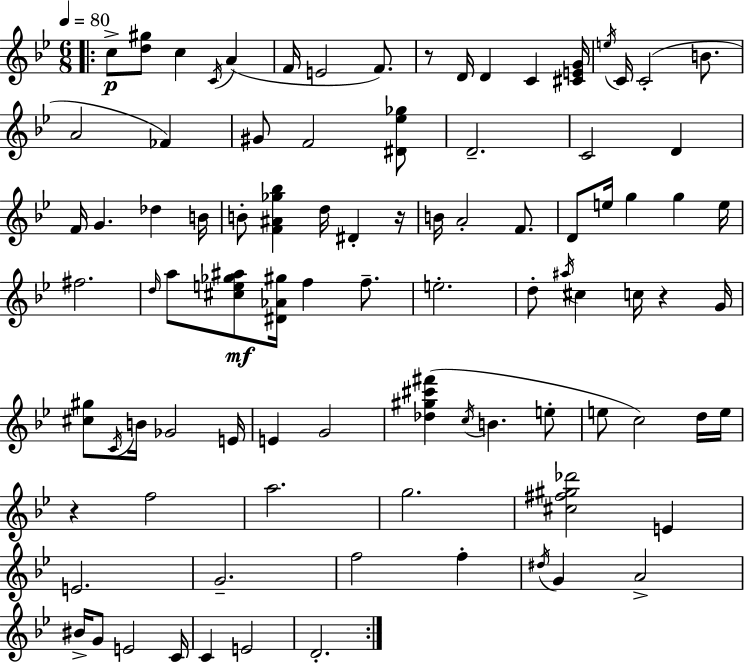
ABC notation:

X:1
T:
M:6/8
L:1/8
Q:1/4=80
K:Gm
|: !p!!accent!c [d^g] c2 {/C/2} (A2 | F/2 =E4 F3/2) | z D/2 D2 C2 [^C=EG]/2 | {/=e/2} C/2 (.C4 =B3/2 |
A4 _F2) | ^G F4 [^De_g] | !tenuto!D6 | C4 D2 |
F/2 G3 _d2 =B/2 | .=B [F^A_g_b]2 d/2 .^D2 z/2 | =B/2 .A4 F3/2 | D =e/2 g2 g2 =e/2 |
^f6 | {d/2} a !mf![^c=e_g^a] [^D_A^g]/2 f2 !tenuto!f3/2 | .=e6 | .d {/^a/2} ^c2 =c/2 z2 G/2 |
[^c^g] {/=C/2} =B/2 _G4 =E/2 | =E2 G4 | ([_d^g^c'^f']2 {/=c/2} =B3 .=e | =e c4) d/2 =e/2 |
z2 f4 | a6 | g6 | [^c^f^g_d']4 =E2 |
=E6 | !tenuto!G6 | f4 .f2 | {/^d/2} G2 !accent!A4 |
!accent!^B/2 G =E4 C/2 | C2 =E4 | .D6 :|